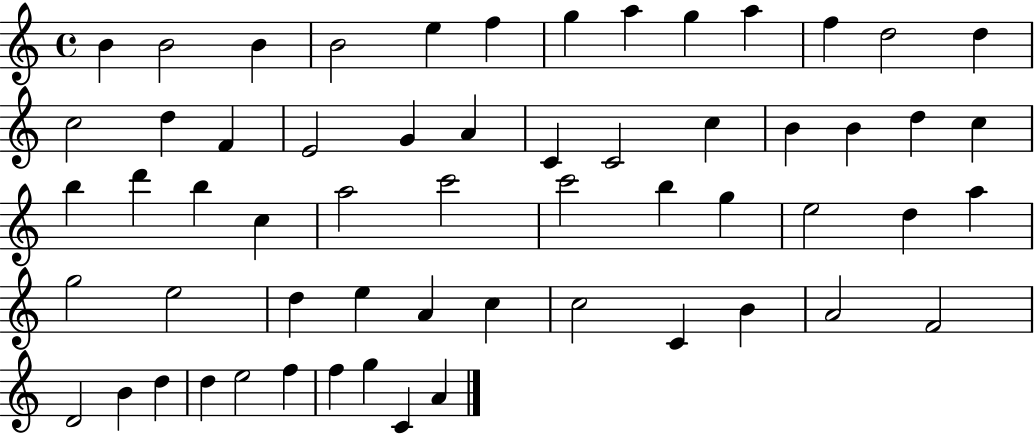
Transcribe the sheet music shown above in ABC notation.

X:1
T:
M:C
L:1/8
K:C
B2 B4 B2 | B4 e2 f2 | g2 a2 g2 a2 | f2 d4 d2 |
c4 d2 F2 | E4 G2 A2 | C2 C4 c2 | B2 B2 d2 c2 |
b2 d'2 b2 c2 | a4 c'4 | c'4 b2 g2 | e4 d2 a2 |
g4 e4 | d2 e2 A2 c2 | c4 C2 B2 | A4 F4 |
D4 B2 d2 | d2 e4 f2 | f2 g2 C2 A2 |]